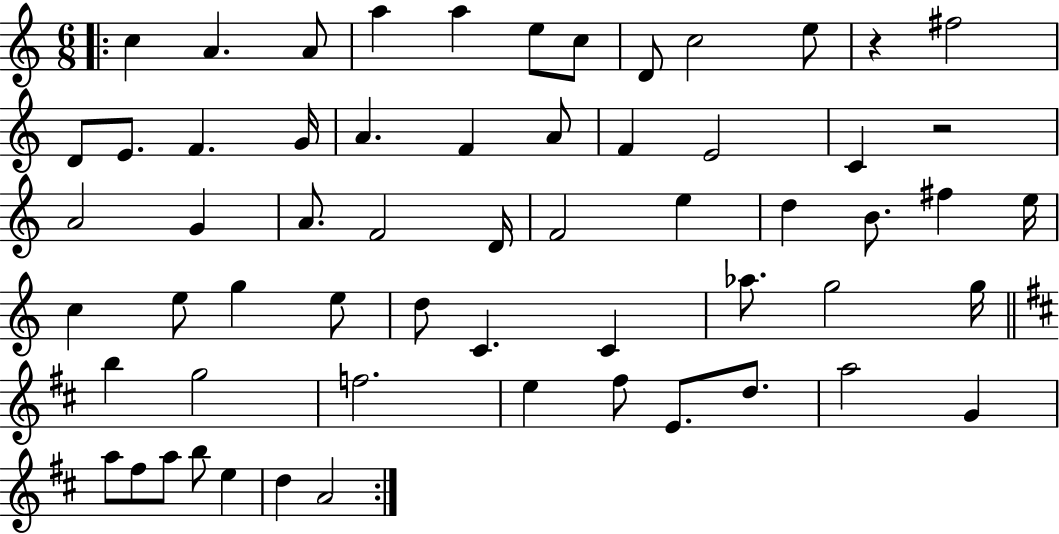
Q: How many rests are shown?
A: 2